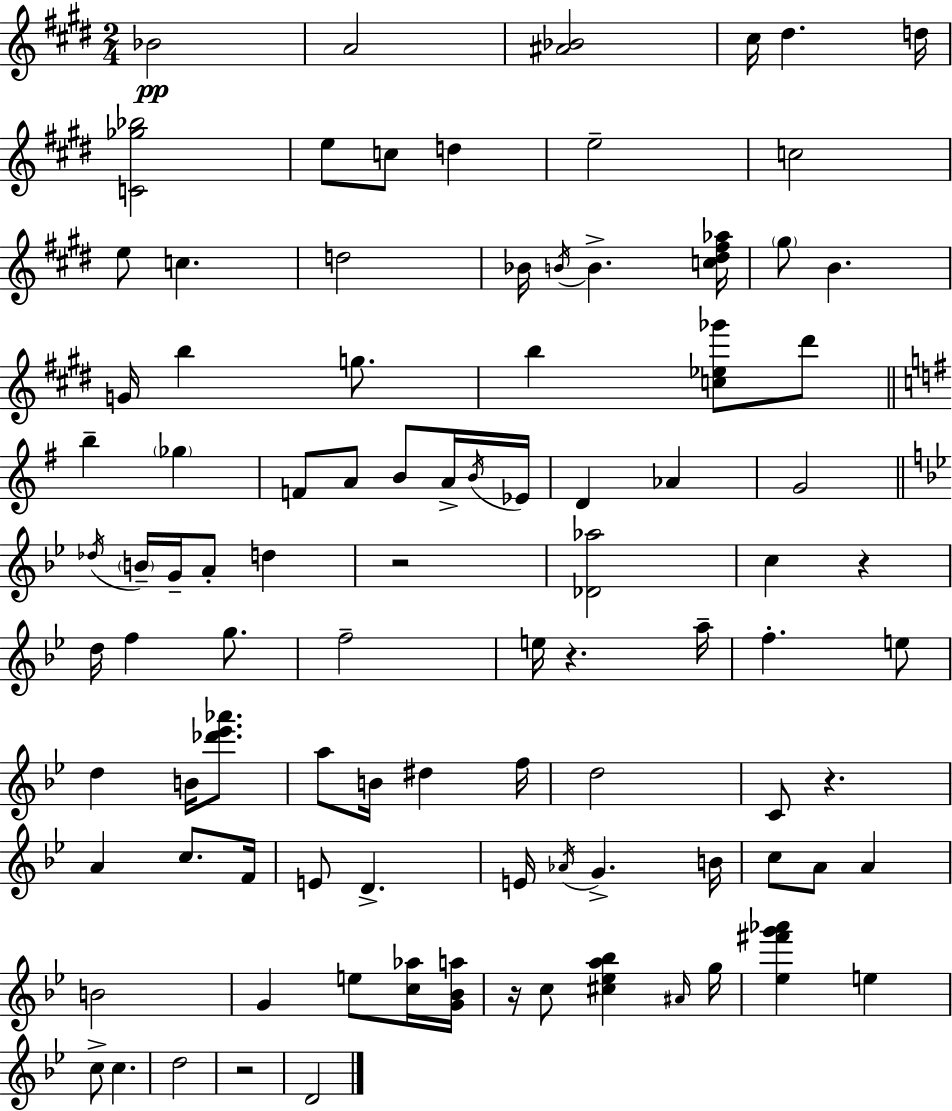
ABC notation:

X:1
T:
M:2/4
L:1/8
K:E
!pp!_B4 | A4 | [^A_B]4 | c/2 d3 =d/2 |
[=C_g_b]4 | e =c =d2 | !tenuto!e4 | =c4 |
e =c3 | =d4 | _B/2 {/=B/2} !accent!=B3 [=cdf_a]/2 | g B3 |
=G/2 b2 =g3/2 | b2 [=c_e_g'] d' ||
K:Em
!tenuto!b2 _g2 | =F A B !accent!A/2 {/B/2} _E/2 | D2 _A2 | G4 ||
K:Bb
{/_d/2} !tenuto!=B/2 !tenuto!G/2 .A =d2 | z4 | [_D_a]4 | c2 z2 |
d/2 f2 g3/2 | !tenuto!f4 | =e/2 z3 !tenuto!a/2 | .f3 =e |
d2 =B/2 [_d'e'_a']3/2 | a =B/2 ^d2 f/2 | d4 | C z3 |
A2 c3/2 F/2 | =E !accent!D3 | =E/2 {/_A/2} !accent!G3 =B/2 | c A A2 |
=B4 | G2 =e [c_a]/2 [GB=a]/2 | z/2 c [^ceab]2 {^A/2} g/2 | [e^f'g'_a']2 =e2 |
!accent!c c3 | d4 | z4 | D4 |]